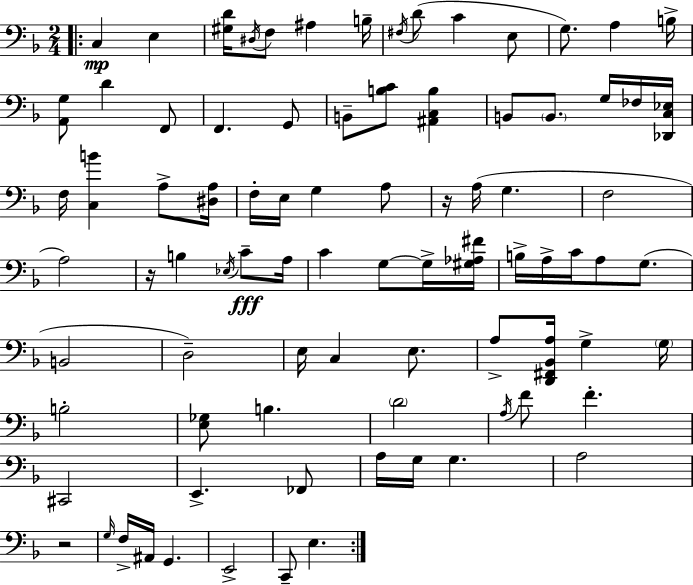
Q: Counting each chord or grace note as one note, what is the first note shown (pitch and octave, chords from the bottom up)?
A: C3